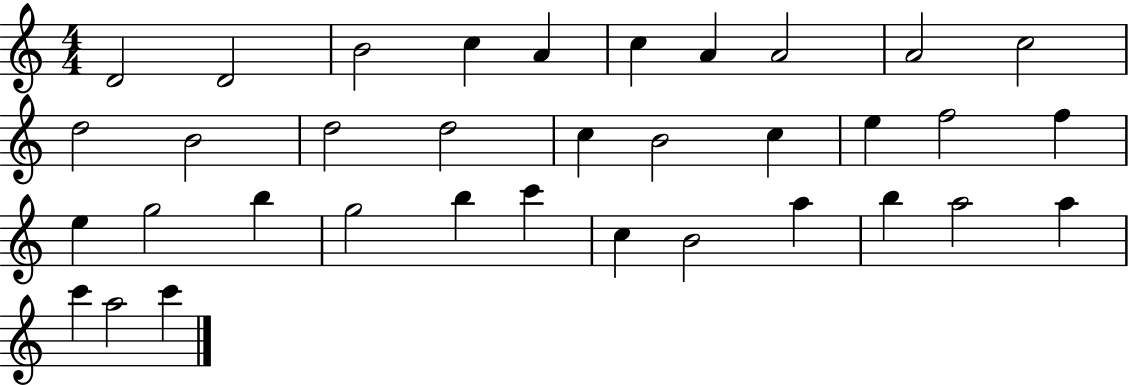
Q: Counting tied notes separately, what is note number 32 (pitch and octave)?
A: A5